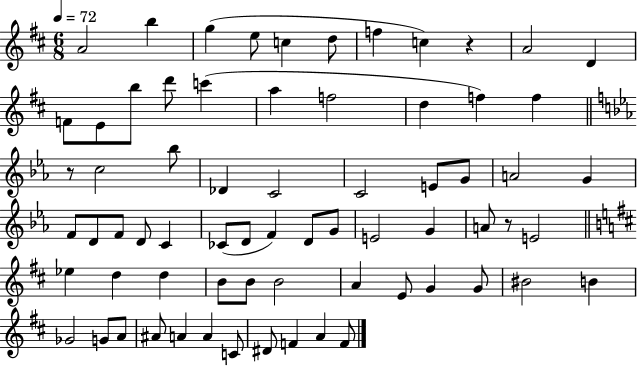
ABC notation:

X:1
T:
M:6/8
L:1/8
Q:1/4=72
K:D
A4 b2 | (g2 e =c2 d | =f2 =c2) z2 | A4 D2 |
=F E b d' (=c'2 | a2 =f4 | d2 =f2) =f2 ||
K:Eb
z c4 b | _D2 C4 | C4 =E G | =A4 G2 |
F D F D C2 | (_C D F2) D G | =E4 G2 | =A z =E4 ||
K:D
_e2 d2 d2 | B B B4 | A2 E G2 G | ^B4 =B2 |
_G4 =G A | ^A =A2 =A2 =C | ^D =F2 A2 =F |]